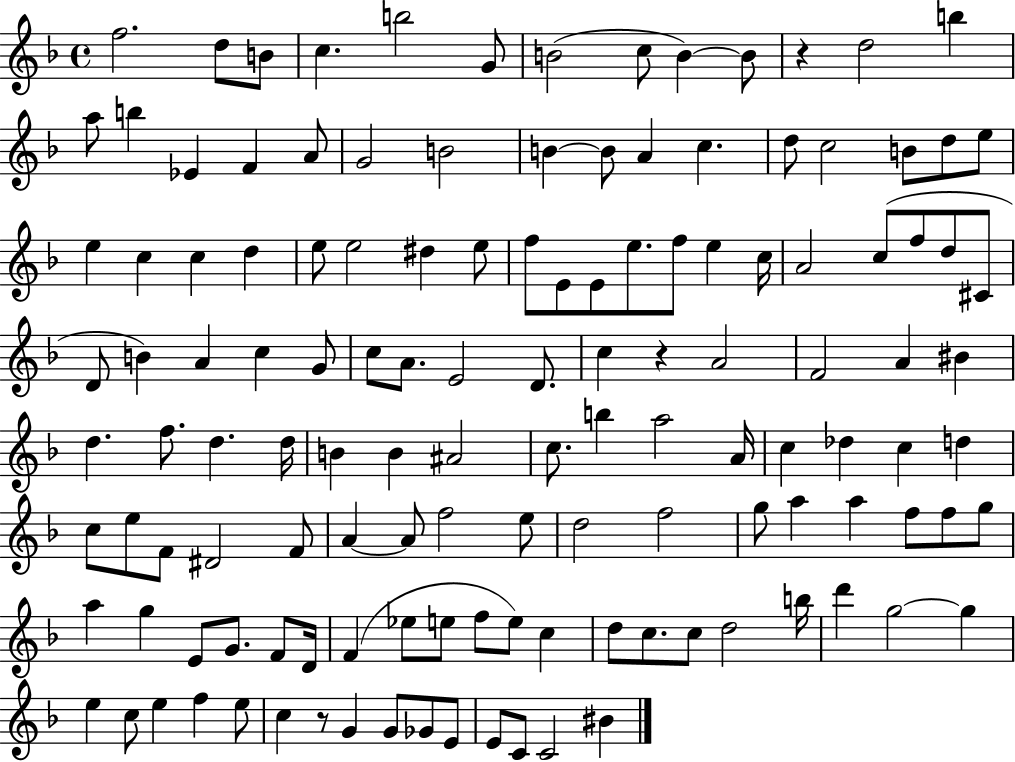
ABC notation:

X:1
T:
M:C
L:1/8
K:F
f6 d =B | c3 =b4 G | (=B4 c =B2-) =B | z2 d4 =b2 |
a =b2 _E2 F2 A | G4 =B4 | =B2- =B A2 c3 | d c4 =B d e |
e2 c2 c2 d2 | e e4 ^d2 e | f E E e3/2 f e2 c/2 | A4 (c f d ^C |
D =B2) A2 c2 G | c A3/2 E4 D3/2 | c2 z2 A4 | F4 A2 ^B2 |
d3 f3/2 d3 d/2 | =B2 =B2 ^A4 | c3/2 =b2 a4 A/2 | c2 _d2 c2 =d2 |
c e F ^D4 F | A2- A f4 e | d4 f4 | g a2 a2 f f g |
a2 g2 E G3/2 F D/2 | (F2 _e =e f =e) c2 | d c3/2 c d4 =b/2 | d'2 g4- g2 |
e2 c e2 f2 e | c2 z G2 G _G E | E C C4 ^B2 |]